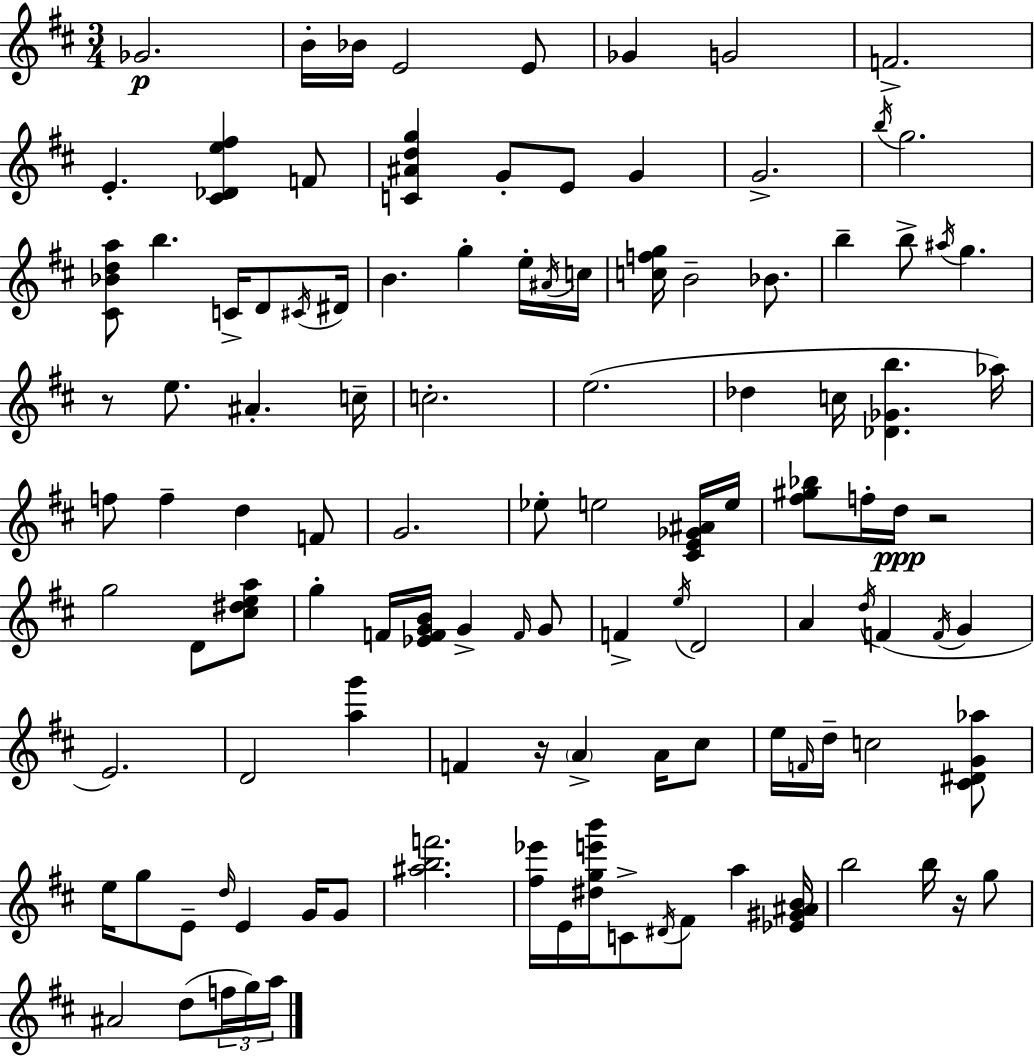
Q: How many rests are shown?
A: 4